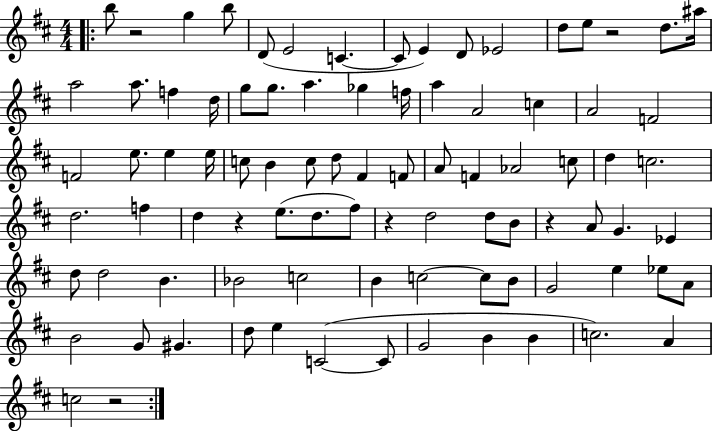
{
  \clef treble
  \numericTimeSignature
  \time 4/4
  \key d \major
  \repeat volta 2 { \bar ".|:" b''8 r2 g''4 b''8 | d'8( e'2 c'4.~ | c'8 e'4) d'8 ees'2 | d''8 e''8 r2 d''8. ais''16 | \break a''2 a''8. f''4 d''16 | g''8 g''8. a''4. ges''4 f''16 | a''4 a'2 c''4 | a'2 f'2 | \break f'2 e''8. e''4 e''16 | c''8 b'4 c''8 d''8 fis'4 f'8 | a'8 f'4 aes'2 c''8 | d''4 c''2. | \break d''2. f''4 | d''4 r4 e''8.( d''8. fis''8) | r4 d''2 d''8 b'8 | r4 a'8 g'4. ees'4 | \break d''8 d''2 b'4. | bes'2 c''2 | b'4 c''2~ c''8 b'8 | g'2 e''4 ees''8 a'8 | \break b'2 g'8 gis'4. | d''8 e''4 c'2~( c'8 | g'2 b'4 b'4 | c''2.) a'4 | \break c''2 r2 | }
}